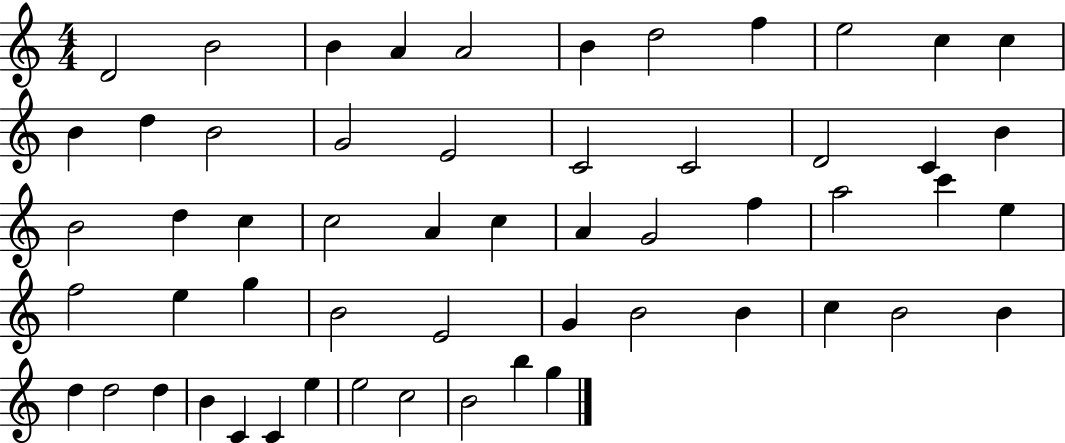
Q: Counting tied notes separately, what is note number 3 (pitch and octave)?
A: B4